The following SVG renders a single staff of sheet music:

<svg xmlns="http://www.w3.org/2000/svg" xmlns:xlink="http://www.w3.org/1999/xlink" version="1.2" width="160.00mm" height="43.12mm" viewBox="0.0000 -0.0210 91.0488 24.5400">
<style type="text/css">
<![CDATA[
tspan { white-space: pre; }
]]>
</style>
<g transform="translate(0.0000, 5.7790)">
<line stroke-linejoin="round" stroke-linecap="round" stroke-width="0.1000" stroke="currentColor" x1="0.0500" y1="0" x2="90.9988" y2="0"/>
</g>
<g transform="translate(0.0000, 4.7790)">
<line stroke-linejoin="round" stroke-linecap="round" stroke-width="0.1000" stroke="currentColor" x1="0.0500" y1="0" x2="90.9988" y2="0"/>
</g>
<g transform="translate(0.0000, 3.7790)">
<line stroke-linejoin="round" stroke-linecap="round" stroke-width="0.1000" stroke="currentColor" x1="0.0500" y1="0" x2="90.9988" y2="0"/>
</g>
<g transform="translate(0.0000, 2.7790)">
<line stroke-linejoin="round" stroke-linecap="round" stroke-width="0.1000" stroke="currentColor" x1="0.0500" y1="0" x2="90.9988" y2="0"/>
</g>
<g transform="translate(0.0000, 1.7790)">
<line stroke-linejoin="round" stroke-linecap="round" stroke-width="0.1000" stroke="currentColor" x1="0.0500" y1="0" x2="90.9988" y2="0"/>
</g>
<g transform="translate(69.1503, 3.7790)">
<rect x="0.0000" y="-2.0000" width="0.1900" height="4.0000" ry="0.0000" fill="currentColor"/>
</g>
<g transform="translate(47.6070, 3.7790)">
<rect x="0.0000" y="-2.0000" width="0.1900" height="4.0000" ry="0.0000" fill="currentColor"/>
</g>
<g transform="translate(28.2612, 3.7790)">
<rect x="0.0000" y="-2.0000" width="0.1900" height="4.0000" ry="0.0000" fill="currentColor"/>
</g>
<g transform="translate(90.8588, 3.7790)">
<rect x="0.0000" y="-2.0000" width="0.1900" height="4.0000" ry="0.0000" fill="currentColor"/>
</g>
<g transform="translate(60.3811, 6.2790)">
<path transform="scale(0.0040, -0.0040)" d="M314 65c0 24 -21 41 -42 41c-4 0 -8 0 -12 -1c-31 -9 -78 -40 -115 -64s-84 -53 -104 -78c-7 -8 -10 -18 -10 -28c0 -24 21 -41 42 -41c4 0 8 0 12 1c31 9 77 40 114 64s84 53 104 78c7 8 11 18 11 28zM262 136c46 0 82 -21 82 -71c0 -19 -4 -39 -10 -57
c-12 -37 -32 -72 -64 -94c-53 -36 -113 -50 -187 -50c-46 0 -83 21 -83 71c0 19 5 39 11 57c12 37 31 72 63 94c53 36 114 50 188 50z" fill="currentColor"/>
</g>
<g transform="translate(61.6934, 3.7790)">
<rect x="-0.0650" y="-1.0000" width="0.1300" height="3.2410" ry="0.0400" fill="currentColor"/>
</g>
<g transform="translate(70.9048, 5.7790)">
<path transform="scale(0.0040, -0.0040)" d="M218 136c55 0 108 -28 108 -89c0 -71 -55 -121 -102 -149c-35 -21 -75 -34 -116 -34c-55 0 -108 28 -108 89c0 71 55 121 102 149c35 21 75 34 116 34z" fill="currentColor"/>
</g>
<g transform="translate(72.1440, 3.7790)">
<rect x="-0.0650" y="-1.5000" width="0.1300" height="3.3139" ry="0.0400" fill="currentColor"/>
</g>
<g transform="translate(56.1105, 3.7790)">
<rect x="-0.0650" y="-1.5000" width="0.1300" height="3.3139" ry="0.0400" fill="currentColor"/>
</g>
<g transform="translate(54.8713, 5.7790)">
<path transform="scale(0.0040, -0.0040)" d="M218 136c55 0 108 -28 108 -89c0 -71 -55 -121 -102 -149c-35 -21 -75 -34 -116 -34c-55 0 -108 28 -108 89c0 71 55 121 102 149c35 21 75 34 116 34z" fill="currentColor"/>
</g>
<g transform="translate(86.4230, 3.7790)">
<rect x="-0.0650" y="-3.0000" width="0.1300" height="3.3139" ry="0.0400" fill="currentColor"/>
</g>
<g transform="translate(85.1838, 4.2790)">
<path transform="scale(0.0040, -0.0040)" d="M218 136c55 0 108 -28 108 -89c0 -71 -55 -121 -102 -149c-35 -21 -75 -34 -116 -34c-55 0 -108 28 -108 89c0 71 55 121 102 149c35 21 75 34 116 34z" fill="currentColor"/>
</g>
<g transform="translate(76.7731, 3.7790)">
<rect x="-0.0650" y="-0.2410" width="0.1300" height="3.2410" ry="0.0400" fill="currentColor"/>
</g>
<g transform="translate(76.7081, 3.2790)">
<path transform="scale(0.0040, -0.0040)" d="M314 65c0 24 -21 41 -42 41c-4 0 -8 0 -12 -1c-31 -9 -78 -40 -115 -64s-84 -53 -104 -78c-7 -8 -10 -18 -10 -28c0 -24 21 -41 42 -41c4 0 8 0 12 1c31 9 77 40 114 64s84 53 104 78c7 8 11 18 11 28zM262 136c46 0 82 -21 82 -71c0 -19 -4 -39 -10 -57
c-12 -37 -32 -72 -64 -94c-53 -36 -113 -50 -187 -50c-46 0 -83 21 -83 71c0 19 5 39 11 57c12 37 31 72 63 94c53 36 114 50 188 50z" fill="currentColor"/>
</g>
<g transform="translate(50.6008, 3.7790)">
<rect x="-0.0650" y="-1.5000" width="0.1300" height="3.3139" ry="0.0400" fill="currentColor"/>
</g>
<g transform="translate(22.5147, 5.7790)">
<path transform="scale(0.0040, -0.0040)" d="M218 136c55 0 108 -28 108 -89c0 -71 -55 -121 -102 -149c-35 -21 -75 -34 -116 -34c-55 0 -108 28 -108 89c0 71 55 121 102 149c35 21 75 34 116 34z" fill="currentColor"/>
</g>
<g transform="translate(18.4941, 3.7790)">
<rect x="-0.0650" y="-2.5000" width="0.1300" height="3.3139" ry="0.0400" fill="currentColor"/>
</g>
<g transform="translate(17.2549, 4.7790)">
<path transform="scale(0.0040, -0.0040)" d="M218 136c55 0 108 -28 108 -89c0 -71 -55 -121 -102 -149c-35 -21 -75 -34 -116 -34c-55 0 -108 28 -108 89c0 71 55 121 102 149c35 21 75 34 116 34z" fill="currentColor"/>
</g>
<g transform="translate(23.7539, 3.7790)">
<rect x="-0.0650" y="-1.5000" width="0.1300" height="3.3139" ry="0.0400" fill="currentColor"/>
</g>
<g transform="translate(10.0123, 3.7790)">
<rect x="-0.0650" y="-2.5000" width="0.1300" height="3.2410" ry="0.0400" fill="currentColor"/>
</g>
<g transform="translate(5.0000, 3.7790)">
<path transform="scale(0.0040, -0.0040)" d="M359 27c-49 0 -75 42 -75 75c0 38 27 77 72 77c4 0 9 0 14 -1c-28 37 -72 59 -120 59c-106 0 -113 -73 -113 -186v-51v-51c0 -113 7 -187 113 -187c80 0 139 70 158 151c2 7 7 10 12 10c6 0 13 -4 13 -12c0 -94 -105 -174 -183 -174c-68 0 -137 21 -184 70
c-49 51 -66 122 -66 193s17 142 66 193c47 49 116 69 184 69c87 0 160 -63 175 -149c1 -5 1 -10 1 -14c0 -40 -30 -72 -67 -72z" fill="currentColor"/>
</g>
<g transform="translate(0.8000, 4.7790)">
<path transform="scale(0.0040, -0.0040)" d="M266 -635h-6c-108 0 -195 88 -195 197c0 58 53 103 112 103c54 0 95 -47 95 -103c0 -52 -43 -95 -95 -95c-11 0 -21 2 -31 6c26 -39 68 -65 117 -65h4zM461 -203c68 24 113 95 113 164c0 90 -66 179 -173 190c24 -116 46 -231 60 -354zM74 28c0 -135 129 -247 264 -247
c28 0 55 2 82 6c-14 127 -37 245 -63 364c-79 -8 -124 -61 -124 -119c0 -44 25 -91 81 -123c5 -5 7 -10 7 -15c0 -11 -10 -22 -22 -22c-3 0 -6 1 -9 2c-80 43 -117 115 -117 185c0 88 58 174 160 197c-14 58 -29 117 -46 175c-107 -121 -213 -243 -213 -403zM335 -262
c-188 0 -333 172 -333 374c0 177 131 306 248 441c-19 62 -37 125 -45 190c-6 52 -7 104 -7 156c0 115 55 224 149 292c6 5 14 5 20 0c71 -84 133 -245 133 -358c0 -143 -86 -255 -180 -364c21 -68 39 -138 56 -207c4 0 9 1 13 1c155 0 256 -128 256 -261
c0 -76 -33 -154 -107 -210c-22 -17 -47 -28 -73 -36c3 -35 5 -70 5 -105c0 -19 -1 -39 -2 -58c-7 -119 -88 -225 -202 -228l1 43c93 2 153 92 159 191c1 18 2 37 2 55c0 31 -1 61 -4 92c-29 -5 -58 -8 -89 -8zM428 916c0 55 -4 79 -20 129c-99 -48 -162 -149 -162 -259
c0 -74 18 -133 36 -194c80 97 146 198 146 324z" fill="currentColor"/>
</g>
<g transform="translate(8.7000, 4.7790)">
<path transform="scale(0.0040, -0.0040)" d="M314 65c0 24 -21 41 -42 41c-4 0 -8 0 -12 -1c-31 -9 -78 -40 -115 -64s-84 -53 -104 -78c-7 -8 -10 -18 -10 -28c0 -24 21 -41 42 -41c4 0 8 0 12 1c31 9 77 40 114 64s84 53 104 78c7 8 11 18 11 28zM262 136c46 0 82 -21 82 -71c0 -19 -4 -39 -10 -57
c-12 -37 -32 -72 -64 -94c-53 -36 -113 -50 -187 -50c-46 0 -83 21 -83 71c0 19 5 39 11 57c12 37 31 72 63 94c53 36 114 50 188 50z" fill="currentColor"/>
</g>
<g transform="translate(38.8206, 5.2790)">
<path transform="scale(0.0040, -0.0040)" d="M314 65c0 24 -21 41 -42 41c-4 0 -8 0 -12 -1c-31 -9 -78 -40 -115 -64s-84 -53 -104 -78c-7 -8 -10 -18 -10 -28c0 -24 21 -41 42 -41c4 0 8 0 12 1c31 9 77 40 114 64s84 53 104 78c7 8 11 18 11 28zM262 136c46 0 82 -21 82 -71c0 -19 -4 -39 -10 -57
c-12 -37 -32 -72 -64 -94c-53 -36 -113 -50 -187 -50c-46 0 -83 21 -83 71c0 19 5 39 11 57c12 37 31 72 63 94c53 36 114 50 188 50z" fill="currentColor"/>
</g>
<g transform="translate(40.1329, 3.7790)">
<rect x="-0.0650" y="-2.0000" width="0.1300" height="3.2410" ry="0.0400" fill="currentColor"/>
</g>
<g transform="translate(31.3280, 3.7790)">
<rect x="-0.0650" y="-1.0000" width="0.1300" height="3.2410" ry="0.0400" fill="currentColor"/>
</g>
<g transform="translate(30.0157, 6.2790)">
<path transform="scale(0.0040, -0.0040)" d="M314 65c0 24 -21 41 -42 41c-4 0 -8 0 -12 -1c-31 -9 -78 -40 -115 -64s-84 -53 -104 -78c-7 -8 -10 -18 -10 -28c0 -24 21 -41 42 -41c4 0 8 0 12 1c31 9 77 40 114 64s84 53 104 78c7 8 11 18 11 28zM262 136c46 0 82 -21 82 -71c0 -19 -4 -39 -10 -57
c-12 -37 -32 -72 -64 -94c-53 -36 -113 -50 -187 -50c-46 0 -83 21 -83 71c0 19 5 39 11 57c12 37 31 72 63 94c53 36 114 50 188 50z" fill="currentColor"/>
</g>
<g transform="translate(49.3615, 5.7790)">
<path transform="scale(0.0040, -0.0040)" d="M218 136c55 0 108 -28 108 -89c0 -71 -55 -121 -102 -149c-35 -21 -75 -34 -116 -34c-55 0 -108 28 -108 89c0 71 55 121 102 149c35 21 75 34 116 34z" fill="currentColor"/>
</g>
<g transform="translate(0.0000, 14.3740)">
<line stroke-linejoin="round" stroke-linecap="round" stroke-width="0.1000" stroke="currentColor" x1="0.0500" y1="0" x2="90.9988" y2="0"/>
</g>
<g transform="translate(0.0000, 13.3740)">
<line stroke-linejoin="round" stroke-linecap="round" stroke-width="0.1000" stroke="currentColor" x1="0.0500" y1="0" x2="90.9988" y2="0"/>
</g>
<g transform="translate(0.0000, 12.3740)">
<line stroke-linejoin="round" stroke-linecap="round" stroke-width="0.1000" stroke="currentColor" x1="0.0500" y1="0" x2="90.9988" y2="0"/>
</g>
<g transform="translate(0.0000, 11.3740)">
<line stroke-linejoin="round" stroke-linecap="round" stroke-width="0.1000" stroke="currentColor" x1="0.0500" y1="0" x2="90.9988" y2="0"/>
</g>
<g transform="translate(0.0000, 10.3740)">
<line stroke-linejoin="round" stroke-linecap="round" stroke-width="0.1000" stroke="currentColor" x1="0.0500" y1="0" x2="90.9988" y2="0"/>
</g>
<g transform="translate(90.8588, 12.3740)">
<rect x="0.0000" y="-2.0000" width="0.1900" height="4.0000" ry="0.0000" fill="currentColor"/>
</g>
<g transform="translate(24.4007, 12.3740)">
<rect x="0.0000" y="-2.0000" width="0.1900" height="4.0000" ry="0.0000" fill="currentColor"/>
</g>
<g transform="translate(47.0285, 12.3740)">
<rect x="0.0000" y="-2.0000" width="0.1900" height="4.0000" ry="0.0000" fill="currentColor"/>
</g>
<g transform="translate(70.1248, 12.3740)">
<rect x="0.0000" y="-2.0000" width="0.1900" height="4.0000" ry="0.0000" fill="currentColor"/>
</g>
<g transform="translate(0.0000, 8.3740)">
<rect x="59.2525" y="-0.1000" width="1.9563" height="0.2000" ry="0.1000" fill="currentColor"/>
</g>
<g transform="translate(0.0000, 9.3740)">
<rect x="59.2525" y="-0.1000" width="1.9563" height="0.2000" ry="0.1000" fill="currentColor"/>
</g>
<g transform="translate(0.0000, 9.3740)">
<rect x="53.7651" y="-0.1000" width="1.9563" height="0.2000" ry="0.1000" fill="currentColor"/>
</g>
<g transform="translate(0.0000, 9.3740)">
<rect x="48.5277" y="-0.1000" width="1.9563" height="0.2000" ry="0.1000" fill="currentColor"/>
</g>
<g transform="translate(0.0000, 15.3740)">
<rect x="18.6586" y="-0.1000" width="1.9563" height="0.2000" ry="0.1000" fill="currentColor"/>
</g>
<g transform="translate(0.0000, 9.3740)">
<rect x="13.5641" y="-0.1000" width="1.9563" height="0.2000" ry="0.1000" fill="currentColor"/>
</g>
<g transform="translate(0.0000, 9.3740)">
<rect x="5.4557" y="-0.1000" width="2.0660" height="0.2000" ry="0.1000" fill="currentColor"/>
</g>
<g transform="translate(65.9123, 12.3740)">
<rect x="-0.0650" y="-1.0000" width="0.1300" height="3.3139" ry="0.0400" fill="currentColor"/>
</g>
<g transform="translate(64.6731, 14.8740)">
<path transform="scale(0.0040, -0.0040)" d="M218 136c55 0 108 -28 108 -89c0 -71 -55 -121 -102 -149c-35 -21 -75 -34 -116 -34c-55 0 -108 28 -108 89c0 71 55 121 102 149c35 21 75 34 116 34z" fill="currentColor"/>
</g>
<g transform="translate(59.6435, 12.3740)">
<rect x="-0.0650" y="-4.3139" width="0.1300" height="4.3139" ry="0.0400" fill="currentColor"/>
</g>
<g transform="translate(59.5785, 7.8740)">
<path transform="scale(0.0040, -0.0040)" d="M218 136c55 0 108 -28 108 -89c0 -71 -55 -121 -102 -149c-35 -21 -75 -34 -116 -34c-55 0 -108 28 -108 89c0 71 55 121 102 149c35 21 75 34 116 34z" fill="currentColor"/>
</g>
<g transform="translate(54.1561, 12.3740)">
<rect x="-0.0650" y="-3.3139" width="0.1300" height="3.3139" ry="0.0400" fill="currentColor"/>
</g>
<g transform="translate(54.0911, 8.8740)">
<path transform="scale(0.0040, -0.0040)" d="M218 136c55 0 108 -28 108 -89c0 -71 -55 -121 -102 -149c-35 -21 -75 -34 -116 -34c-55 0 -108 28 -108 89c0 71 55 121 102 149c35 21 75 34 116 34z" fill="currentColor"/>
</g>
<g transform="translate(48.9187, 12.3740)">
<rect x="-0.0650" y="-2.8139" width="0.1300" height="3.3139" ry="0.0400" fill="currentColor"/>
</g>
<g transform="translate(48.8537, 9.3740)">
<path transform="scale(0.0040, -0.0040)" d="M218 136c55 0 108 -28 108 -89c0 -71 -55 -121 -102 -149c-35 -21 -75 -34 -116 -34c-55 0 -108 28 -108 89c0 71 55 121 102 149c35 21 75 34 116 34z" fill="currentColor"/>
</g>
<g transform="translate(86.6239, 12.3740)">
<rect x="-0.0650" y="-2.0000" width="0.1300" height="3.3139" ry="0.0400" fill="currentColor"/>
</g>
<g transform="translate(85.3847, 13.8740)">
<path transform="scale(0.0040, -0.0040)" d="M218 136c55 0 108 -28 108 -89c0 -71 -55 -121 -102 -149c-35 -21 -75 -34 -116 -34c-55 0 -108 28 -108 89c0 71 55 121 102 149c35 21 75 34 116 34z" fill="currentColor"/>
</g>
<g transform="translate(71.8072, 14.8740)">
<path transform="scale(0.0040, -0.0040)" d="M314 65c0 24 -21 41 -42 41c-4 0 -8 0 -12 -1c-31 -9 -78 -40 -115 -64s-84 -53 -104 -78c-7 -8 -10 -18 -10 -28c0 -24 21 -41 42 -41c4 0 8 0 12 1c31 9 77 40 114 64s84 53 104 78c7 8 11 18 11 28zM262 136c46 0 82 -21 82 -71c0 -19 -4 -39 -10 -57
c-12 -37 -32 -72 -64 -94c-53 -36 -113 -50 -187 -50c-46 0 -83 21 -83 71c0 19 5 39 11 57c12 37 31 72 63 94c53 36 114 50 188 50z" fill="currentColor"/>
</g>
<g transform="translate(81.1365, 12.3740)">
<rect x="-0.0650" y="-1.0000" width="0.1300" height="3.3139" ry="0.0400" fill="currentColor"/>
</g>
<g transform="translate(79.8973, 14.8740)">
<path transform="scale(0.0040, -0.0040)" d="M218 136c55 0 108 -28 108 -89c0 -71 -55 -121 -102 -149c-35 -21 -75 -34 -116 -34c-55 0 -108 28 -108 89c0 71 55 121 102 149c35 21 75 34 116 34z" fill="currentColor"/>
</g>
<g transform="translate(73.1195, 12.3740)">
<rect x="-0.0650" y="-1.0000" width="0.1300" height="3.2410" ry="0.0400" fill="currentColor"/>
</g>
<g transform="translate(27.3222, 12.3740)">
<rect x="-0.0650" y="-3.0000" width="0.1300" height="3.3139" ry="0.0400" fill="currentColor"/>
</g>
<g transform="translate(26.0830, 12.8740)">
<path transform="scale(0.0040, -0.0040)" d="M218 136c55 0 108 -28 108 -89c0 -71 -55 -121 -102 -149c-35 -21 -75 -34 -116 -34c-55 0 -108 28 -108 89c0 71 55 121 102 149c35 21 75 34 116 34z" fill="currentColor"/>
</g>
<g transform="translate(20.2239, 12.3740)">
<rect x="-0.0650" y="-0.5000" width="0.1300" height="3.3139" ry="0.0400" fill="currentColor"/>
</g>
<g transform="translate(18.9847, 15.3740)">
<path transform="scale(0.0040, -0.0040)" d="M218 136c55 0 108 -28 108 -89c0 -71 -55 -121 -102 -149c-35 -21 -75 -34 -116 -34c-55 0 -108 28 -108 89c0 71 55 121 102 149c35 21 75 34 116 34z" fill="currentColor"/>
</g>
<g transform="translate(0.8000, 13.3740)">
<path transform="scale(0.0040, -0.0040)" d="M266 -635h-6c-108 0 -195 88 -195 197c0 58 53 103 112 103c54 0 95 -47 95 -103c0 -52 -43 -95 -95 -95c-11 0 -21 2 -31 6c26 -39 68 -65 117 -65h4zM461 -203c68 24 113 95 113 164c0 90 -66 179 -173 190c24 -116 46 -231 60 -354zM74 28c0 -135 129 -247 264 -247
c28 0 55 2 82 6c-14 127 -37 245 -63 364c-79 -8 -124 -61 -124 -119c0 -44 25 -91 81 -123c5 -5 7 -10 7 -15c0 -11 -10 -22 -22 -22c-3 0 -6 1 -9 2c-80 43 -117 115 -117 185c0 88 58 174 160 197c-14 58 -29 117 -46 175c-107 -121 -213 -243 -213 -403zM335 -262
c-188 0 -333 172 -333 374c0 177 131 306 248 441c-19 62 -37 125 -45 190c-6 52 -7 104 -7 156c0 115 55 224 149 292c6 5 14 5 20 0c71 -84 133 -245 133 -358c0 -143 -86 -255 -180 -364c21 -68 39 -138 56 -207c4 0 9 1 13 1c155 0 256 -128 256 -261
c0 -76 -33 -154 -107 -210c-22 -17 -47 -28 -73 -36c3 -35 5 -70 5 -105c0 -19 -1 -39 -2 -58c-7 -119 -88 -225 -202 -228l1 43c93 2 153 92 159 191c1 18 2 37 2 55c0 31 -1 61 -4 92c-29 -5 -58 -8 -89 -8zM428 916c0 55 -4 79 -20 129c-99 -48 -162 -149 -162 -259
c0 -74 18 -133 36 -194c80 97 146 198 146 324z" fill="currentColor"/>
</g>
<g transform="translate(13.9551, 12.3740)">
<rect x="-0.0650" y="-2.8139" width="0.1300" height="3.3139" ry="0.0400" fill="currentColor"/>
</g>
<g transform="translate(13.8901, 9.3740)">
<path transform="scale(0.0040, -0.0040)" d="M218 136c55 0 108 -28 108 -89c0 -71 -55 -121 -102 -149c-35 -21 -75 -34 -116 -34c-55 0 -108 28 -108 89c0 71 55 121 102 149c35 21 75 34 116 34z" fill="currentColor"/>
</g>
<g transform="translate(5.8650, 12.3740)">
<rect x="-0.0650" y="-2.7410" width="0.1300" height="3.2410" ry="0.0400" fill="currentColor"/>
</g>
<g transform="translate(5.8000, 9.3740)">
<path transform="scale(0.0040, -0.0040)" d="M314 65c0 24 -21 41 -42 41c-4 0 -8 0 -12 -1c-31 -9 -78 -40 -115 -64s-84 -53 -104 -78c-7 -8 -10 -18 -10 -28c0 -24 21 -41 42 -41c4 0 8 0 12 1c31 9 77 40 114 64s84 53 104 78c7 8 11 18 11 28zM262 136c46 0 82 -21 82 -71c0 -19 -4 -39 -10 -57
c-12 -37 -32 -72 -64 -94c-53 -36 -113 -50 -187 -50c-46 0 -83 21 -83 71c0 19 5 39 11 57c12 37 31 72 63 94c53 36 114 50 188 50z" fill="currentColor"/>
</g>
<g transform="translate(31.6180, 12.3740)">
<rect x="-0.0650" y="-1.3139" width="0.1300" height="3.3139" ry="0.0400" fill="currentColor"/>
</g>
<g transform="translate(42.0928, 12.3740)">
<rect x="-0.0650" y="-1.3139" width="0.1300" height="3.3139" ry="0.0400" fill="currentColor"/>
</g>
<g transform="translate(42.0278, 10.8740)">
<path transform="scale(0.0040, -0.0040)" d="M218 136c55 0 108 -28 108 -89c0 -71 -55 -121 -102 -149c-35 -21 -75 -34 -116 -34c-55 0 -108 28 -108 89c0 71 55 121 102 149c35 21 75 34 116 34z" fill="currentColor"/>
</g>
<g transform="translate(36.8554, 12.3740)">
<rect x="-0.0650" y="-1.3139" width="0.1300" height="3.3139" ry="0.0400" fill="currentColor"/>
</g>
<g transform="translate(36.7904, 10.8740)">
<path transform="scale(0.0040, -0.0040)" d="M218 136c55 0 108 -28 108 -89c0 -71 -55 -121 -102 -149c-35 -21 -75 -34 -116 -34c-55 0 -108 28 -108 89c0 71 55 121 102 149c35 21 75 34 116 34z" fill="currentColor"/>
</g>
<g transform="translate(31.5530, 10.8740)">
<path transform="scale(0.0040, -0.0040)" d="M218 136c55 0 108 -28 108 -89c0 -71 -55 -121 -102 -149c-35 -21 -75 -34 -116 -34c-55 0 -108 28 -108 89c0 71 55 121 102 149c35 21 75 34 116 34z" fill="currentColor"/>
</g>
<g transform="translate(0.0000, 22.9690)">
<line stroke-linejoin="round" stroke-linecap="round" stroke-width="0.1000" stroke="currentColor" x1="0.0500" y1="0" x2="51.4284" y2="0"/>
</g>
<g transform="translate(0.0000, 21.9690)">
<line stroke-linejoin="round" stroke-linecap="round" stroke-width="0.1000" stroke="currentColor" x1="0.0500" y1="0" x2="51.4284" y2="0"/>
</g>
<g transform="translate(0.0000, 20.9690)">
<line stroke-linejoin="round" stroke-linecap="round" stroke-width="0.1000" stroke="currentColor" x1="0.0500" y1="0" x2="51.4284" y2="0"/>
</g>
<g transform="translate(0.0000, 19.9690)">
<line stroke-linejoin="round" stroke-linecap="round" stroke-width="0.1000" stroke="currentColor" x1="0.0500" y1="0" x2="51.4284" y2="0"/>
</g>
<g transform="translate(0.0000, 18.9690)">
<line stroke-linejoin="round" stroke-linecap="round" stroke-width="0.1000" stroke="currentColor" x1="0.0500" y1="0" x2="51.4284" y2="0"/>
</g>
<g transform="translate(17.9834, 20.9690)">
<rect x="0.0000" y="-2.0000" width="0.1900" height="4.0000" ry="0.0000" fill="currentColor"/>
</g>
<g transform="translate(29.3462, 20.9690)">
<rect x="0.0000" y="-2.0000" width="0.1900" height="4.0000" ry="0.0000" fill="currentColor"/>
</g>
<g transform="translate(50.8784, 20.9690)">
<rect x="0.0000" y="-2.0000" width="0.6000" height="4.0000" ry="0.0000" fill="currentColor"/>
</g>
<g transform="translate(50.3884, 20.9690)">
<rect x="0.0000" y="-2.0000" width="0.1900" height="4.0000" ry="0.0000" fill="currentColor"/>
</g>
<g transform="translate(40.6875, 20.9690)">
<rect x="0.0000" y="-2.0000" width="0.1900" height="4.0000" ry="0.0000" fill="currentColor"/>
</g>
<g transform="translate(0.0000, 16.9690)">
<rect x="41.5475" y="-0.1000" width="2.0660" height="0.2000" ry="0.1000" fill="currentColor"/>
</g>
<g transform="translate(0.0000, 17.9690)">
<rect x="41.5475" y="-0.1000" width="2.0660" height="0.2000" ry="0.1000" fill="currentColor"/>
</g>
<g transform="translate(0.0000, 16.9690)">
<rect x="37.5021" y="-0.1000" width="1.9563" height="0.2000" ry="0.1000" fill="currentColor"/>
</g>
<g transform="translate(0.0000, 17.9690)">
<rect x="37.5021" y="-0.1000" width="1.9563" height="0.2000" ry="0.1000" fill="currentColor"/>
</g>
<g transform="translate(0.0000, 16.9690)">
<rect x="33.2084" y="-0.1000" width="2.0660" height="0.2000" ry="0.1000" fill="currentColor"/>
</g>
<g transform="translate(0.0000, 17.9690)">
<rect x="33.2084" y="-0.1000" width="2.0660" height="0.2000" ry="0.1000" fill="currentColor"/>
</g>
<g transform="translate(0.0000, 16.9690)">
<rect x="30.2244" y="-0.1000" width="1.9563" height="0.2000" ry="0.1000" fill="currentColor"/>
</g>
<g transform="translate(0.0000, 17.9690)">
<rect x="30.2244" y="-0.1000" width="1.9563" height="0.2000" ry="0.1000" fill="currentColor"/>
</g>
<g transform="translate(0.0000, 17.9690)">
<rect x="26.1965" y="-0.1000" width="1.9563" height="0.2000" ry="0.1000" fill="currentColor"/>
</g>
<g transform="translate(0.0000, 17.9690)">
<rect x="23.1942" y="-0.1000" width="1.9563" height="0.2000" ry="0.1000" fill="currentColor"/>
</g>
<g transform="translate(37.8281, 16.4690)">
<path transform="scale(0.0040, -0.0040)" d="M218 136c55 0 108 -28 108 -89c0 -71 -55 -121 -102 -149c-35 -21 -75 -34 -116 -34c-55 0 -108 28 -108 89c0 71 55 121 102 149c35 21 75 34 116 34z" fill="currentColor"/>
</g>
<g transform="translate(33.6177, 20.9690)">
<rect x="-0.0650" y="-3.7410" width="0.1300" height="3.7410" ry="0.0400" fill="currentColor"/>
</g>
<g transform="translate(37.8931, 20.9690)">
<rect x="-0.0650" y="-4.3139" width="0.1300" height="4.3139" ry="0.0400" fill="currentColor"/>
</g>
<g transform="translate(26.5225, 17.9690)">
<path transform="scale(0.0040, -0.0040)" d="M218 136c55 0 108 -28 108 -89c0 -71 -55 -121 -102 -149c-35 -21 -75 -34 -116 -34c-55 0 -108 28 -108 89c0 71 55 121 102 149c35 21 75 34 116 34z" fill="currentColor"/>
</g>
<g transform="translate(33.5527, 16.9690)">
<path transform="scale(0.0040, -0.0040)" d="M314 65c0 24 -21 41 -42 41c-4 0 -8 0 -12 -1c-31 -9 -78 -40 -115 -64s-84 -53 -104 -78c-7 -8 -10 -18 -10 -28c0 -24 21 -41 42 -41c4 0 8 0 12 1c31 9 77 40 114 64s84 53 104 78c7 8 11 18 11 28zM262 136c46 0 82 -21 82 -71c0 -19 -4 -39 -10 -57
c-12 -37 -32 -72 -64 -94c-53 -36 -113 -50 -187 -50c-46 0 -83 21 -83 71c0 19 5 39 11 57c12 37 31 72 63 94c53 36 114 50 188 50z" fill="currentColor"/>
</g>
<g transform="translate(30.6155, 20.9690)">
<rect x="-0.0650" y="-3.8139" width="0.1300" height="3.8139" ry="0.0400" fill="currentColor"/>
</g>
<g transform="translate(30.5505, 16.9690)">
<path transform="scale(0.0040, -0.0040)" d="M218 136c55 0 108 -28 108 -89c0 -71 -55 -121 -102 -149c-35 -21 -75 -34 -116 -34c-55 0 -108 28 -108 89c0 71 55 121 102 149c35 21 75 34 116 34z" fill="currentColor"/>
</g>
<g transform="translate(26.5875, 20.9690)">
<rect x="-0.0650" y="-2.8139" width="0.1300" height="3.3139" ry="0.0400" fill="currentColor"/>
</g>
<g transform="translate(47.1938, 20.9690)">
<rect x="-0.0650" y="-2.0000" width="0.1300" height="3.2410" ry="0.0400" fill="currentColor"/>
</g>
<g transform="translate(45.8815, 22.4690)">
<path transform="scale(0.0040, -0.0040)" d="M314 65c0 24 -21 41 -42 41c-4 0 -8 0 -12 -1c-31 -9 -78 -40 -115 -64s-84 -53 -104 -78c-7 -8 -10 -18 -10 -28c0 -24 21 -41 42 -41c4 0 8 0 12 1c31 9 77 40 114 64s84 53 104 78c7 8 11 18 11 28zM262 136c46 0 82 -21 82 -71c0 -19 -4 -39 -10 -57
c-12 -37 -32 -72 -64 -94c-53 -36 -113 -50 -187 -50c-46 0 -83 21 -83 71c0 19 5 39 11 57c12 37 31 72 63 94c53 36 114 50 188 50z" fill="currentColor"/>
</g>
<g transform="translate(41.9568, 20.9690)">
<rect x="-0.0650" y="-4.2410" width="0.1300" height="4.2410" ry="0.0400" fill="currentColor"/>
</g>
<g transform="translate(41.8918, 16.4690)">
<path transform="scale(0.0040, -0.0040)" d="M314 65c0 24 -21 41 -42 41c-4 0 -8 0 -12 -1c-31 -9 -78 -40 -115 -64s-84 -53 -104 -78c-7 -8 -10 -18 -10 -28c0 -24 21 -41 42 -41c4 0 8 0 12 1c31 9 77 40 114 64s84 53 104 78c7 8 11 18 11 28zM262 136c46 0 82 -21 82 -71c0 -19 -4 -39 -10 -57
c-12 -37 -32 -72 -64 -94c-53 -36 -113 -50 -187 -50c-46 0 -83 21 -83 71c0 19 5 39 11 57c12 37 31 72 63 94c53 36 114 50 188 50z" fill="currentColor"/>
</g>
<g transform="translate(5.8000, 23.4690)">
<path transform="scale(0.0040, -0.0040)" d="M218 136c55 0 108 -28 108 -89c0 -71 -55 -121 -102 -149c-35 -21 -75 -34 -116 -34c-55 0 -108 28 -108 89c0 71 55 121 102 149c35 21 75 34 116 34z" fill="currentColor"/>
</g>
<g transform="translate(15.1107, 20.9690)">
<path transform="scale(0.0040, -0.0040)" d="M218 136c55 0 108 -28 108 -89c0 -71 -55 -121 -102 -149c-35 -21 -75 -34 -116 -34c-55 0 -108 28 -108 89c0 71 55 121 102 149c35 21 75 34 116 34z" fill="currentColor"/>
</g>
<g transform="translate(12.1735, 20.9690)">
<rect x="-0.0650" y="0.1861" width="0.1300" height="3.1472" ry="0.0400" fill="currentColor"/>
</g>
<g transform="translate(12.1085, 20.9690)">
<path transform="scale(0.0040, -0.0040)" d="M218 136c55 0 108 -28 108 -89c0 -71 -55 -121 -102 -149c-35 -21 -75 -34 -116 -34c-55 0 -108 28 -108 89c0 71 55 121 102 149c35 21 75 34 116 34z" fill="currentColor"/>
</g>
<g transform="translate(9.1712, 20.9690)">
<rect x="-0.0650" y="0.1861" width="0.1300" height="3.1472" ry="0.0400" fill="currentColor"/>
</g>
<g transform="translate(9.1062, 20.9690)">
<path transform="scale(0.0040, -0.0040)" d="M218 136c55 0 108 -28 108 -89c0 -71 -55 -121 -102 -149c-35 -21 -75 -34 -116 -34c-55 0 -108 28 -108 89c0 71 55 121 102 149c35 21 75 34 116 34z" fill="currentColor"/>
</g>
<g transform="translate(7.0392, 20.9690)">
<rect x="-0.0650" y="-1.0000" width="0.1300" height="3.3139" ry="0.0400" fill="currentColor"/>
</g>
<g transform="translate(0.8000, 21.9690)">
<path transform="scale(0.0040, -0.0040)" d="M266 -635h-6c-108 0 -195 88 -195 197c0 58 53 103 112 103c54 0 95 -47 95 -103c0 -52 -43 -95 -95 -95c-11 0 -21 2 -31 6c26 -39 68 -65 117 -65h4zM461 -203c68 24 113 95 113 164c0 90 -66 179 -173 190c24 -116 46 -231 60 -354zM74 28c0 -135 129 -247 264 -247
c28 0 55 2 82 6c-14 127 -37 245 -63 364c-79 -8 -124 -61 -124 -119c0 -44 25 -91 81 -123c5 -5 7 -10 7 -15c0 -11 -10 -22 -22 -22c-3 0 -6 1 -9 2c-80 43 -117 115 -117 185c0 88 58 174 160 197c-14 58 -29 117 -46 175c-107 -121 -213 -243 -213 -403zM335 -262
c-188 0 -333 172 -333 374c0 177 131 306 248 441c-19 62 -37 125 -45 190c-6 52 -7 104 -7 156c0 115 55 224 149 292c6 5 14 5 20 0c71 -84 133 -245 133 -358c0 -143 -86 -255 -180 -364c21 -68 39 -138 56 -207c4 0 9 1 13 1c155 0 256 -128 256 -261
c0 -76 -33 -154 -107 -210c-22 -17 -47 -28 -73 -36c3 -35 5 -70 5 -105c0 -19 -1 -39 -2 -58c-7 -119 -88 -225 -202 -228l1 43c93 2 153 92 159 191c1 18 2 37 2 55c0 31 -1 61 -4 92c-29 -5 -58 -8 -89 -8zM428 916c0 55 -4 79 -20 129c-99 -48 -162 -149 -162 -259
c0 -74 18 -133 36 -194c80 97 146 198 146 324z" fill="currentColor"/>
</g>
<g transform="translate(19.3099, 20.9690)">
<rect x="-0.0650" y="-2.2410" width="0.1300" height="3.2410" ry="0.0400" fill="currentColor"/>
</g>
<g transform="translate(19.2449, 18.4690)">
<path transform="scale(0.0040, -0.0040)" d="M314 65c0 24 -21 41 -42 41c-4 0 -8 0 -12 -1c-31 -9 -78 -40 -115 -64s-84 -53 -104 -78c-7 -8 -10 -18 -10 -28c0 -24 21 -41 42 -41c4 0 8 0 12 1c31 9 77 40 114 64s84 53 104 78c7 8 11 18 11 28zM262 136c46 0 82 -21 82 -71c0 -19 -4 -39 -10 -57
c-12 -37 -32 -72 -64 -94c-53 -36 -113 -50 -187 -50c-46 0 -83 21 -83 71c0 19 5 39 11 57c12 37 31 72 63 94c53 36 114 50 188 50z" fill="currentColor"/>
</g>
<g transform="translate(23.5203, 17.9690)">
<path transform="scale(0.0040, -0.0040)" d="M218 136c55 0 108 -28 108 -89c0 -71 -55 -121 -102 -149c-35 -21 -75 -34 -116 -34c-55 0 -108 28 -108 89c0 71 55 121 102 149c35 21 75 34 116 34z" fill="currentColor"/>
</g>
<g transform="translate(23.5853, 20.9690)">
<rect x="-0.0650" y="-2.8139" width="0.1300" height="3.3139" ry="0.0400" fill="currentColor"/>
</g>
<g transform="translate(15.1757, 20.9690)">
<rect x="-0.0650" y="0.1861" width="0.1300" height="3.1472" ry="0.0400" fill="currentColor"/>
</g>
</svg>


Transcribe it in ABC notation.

X:1
T:
M:C
L:1/8
K:C
G4 G2 E2 | D4 F4 | E2 E2 D4 | E2 c4 A2 |
a4 a2 C2 | A2 e2 e2 e2 | a2 b2 d'2 D2 | D4 D2 F2 |
D2 B2 B2 B2 | g4 a2 a2 | c'2 c'4 d'2 | d'4 F4 |]